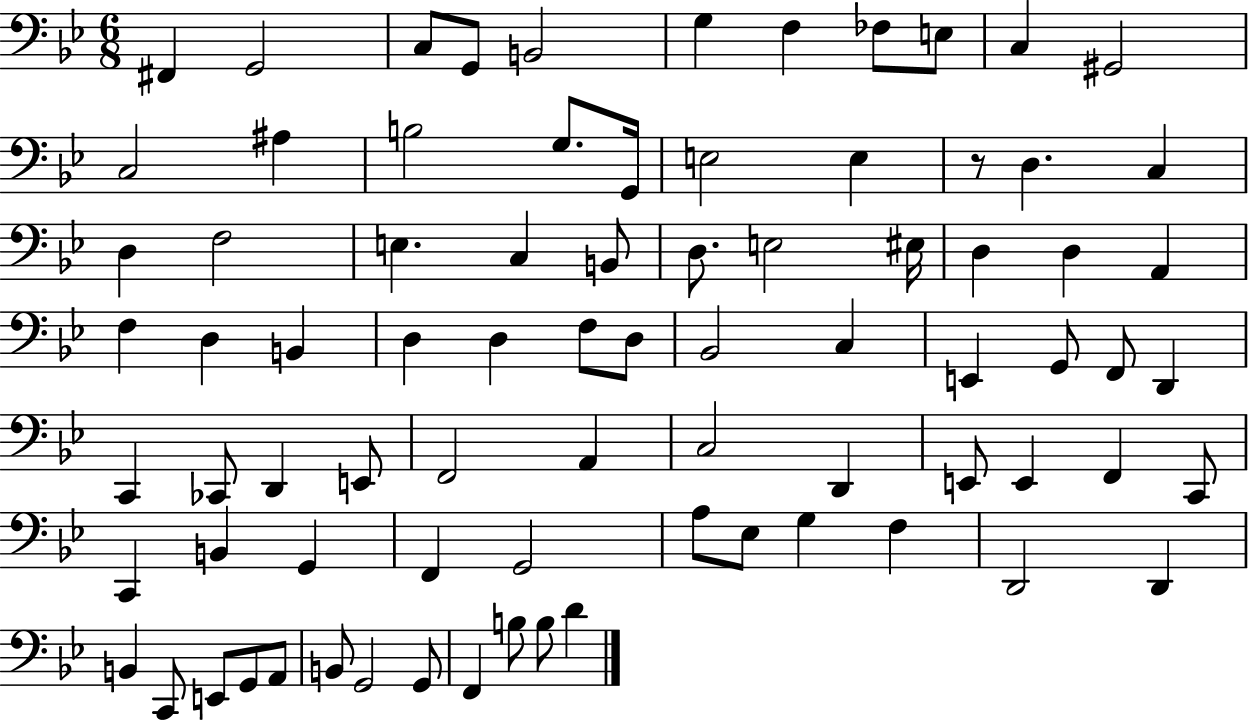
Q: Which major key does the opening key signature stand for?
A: Bb major